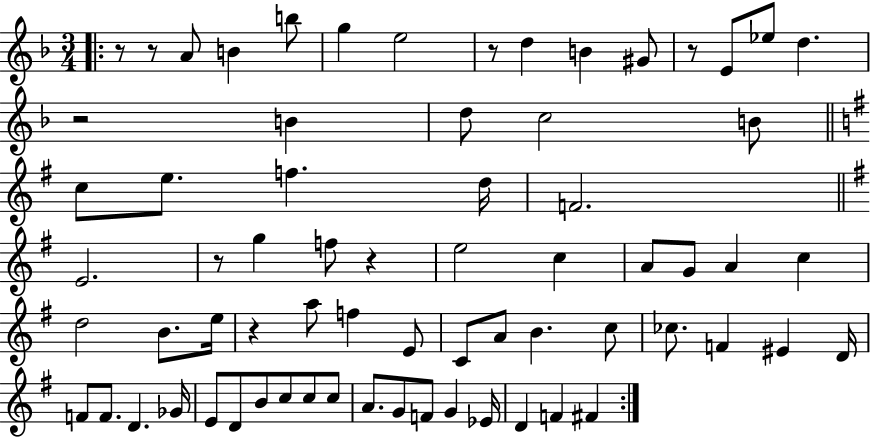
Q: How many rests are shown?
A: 8